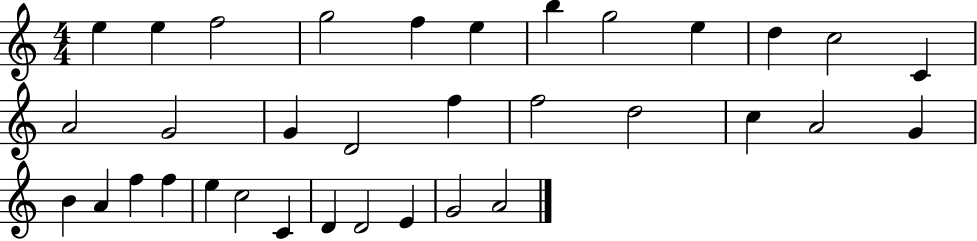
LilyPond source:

{
  \clef treble
  \numericTimeSignature
  \time 4/4
  \key c \major
  e''4 e''4 f''2 | g''2 f''4 e''4 | b''4 g''2 e''4 | d''4 c''2 c'4 | \break a'2 g'2 | g'4 d'2 f''4 | f''2 d''2 | c''4 a'2 g'4 | \break b'4 a'4 f''4 f''4 | e''4 c''2 c'4 | d'4 d'2 e'4 | g'2 a'2 | \break \bar "|."
}